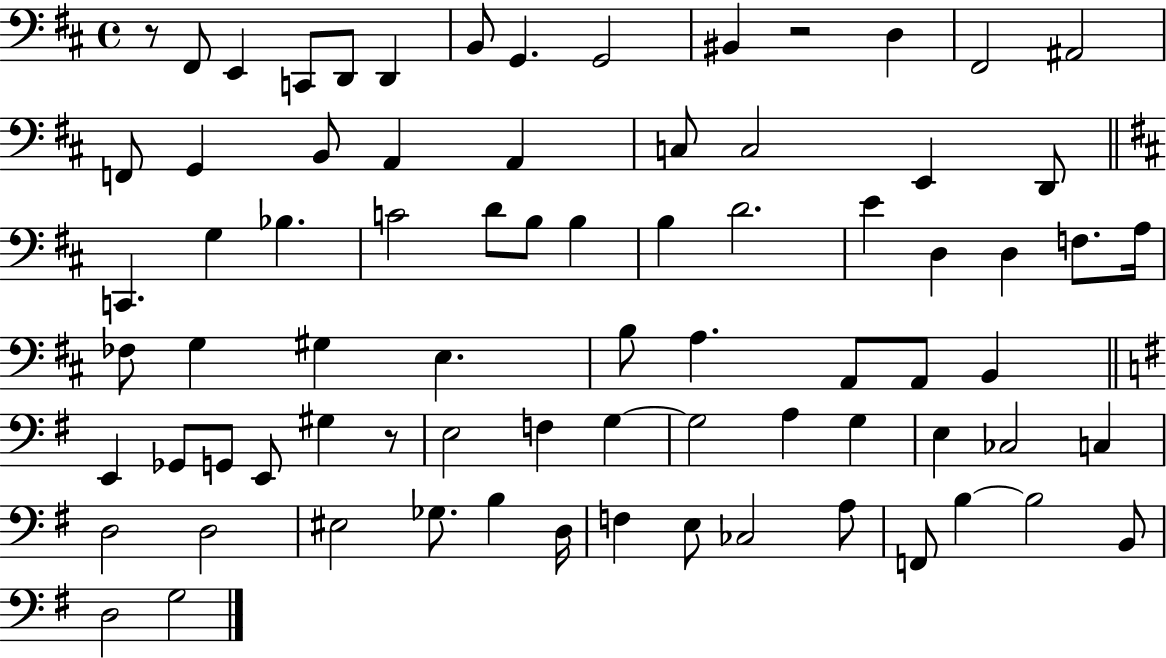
R/e F#2/e E2/q C2/e D2/e D2/q B2/e G2/q. G2/h B#2/q R/h D3/q F#2/h A#2/h F2/e G2/q B2/e A2/q A2/q C3/e C3/h E2/q D2/e C2/q. G3/q Bb3/q. C4/h D4/e B3/e B3/q B3/q D4/h. E4/q D3/q D3/q F3/e. A3/s Fb3/e G3/q G#3/q E3/q. B3/e A3/q. A2/e A2/e B2/q E2/q Gb2/e G2/e E2/e G#3/q R/e E3/h F3/q G3/q G3/h A3/q G3/q E3/q Cb3/h C3/q D3/h D3/h E#3/h Gb3/e. B3/q D3/s F3/q E3/e Cb3/h A3/e F2/e B3/q B3/h B2/e D3/h G3/h